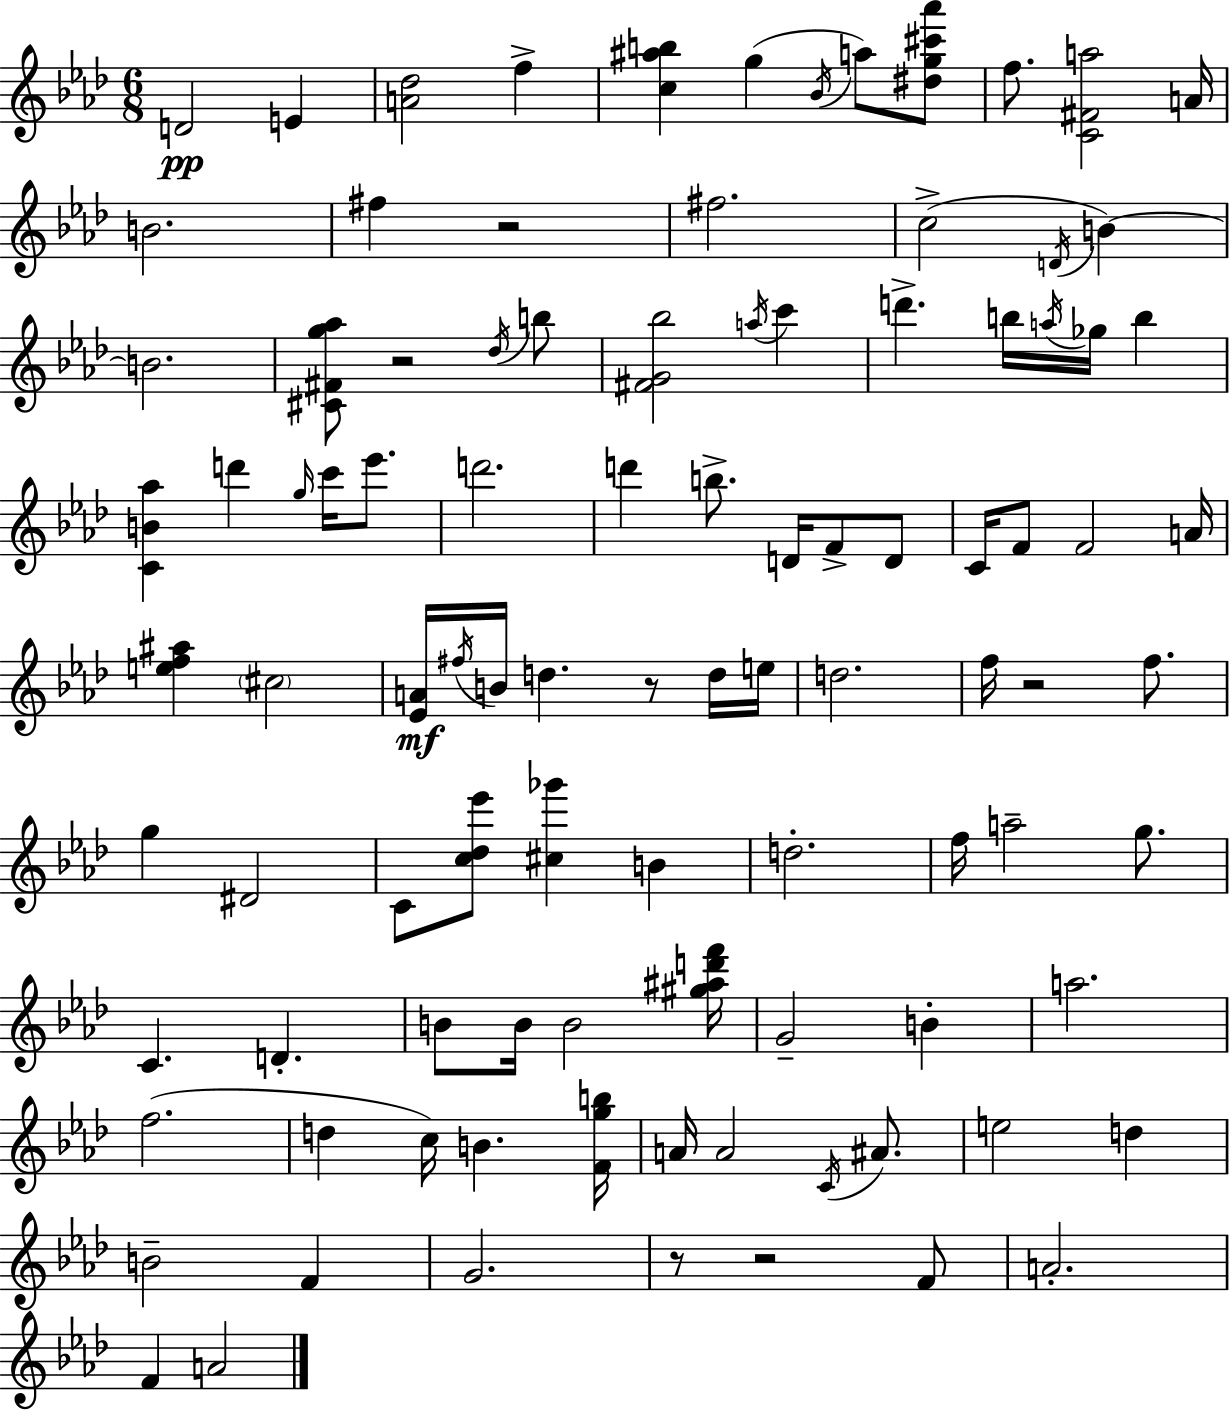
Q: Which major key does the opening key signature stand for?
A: Ab major